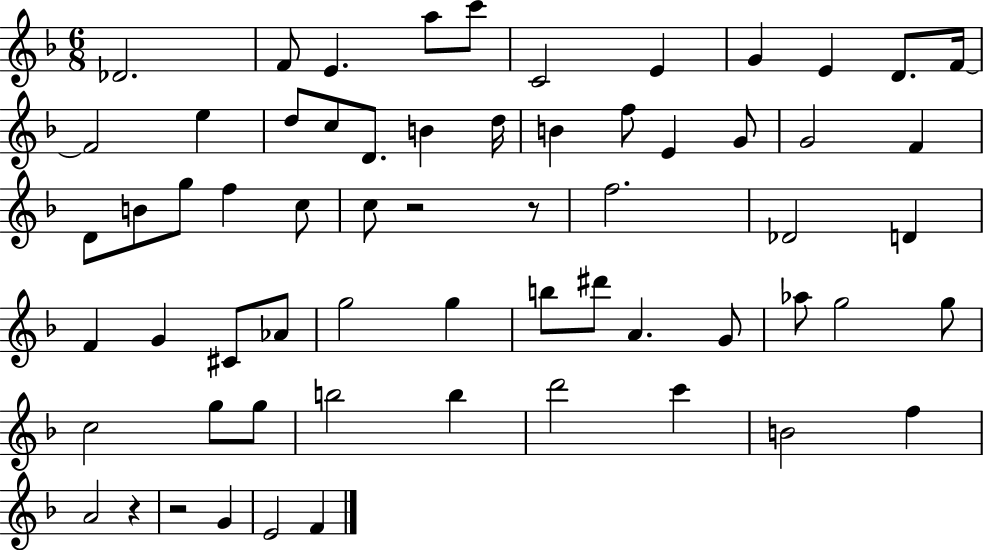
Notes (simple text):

Db4/h. F4/e E4/q. A5/e C6/e C4/h E4/q G4/q E4/q D4/e. F4/s F4/h E5/q D5/e C5/e D4/e. B4/q D5/s B4/q F5/e E4/q G4/e G4/h F4/q D4/e B4/e G5/e F5/q C5/e C5/e R/h R/e F5/h. Db4/h D4/q F4/q G4/q C#4/e Ab4/e G5/h G5/q B5/e D#6/e A4/q. G4/e Ab5/e G5/h G5/e C5/h G5/e G5/e B5/h B5/q D6/h C6/q B4/h F5/q A4/h R/q R/h G4/q E4/h F4/q